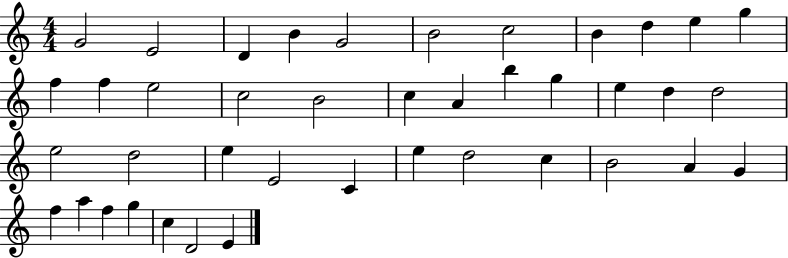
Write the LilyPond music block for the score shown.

{
  \clef treble
  \numericTimeSignature
  \time 4/4
  \key c \major
  g'2 e'2 | d'4 b'4 g'2 | b'2 c''2 | b'4 d''4 e''4 g''4 | \break f''4 f''4 e''2 | c''2 b'2 | c''4 a'4 b''4 g''4 | e''4 d''4 d''2 | \break e''2 d''2 | e''4 e'2 c'4 | e''4 d''2 c''4 | b'2 a'4 g'4 | \break f''4 a''4 f''4 g''4 | c''4 d'2 e'4 | \bar "|."
}